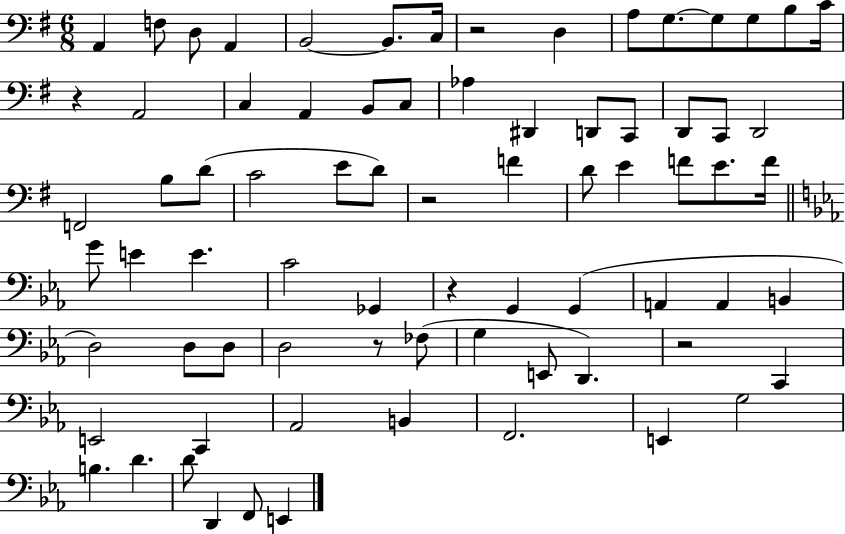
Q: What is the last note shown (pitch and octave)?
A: E2